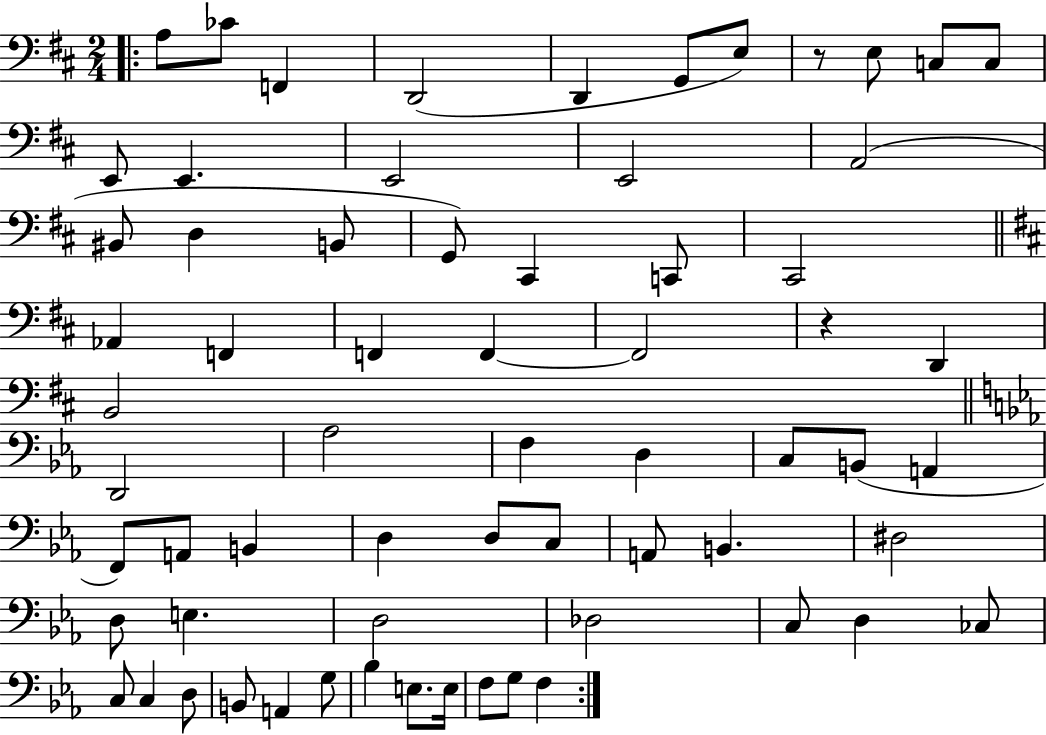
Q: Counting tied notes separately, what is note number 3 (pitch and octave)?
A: F2